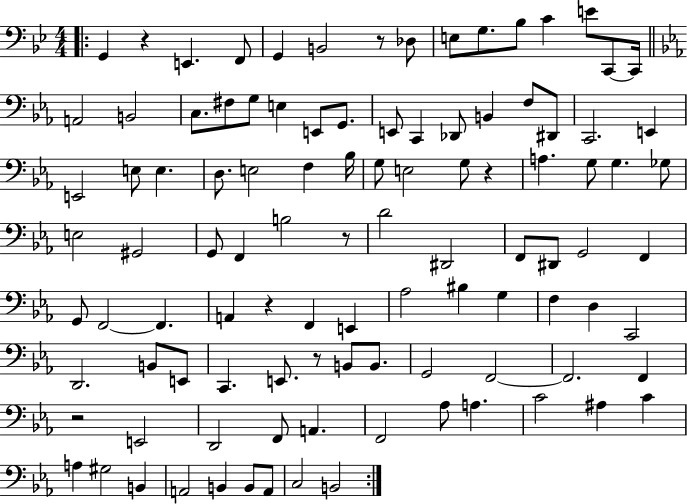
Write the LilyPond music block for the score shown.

{
  \clef bass
  \numericTimeSignature
  \time 4/4
  \key bes \major
  \repeat volta 2 { \bar ".|:" g,4 r4 e,4. f,8 | g,4 b,2 r8 des8 | e8 g8. bes8 c'4 e'8 c,8~ c,16 | \bar "||" \break \key c \minor a,2 b,2 | c8. fis8 g8 e4 e,8 g,8. | e,8 c,4 des,8 b,4 f8 dis,8 | c,2. e,4 | \break e,2 e8 e4. | d8. e2 f4 bes16 | g8 e2 g8 r4 | a4. g8 g4. ges8 | \break e2 gis,2 | g,8 f,4 b2 r8 | d'2 dis,2 | f,8 dis,8 g,2 f,4 | \break g,8 f,2~ f,4. | a,4 r4 f,4 e,4 | aes2 bis4 g4 | f4 d4 c,2 | \break d,2. b,8 e,8 | c,4. e,8. r8 b,8 b,8. | g,2 f,2~ | f,2. f,4 | \break r2 e,2 | d,2 f,8 a,4. | f,2 aes8 a4. | c'2 ais4 c'4 | \break a4 gis2 b,4 | a,2 b,4 b,8 a,8 | c2 b,2 | }
}